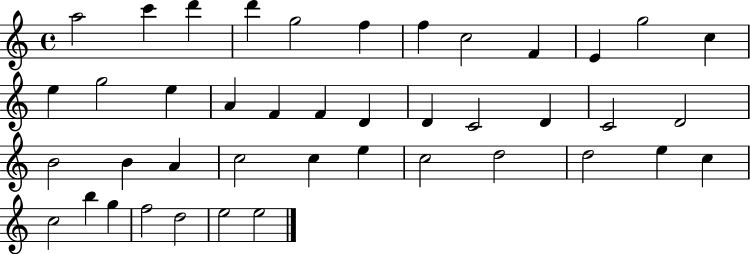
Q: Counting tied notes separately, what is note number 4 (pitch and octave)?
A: D6